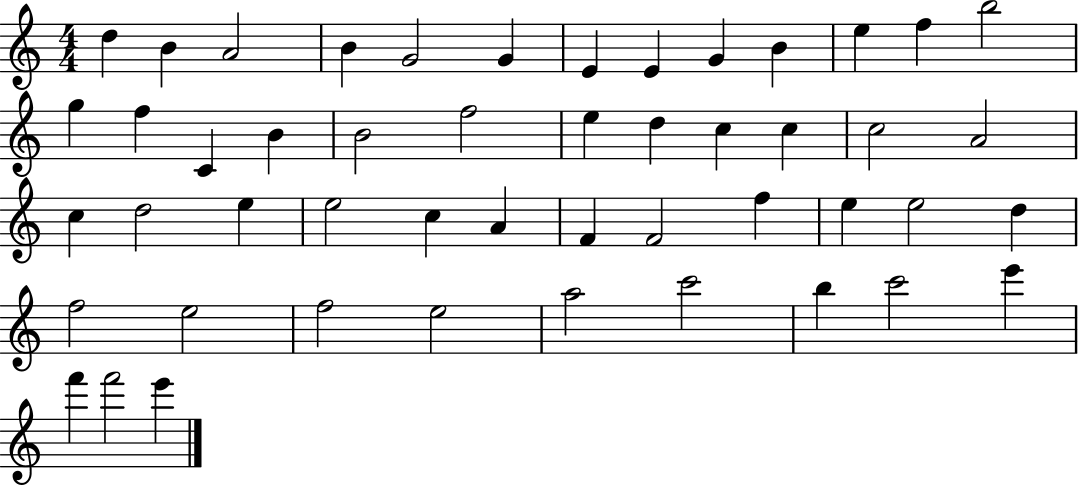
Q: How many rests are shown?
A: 0